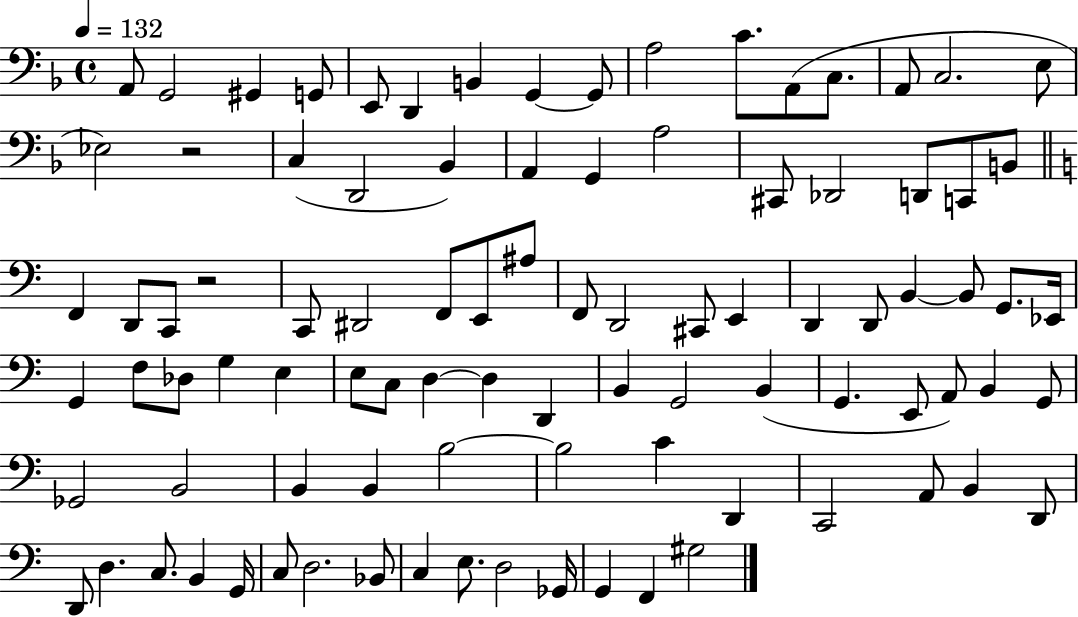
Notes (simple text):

A2/e G2/h G#2/q G2/e E2/e D2/q B2/q G2/q G2/e A3/h C4/e. A2/e C3/e. A2/e C3/h. E3/e Eb3/h R/h C3/q D2/h Bb2/q A2/q G2/q A3/h C#2/e Db2/h D2/e C2/e B2/e F2/q D2/e C2/e R/h C2/e D#2/h F2/e E2/e A#3/e F2/e D2/h C#2/e E2/q D2/q D2/e B2/q B2/e G2/e. Eb2/s G2/q F3/e Db3/e G3/q E3/q E3/e C3/e D3/q D3/q D2/q B2/q G2/h B2/q G2/q. E2/e A2/e B2/q G2/e Gb2/h B2/h B2/q B2/q B3/h B3/h C4/q D2/q C2/h A2/e B2/q D2/e D2/e D3/q. C3/e. B2/q G2/s C3/e D3/h. Bb2/e C3/q E3/e. D3/h Gb2/s G2/q F2/q G#3/h